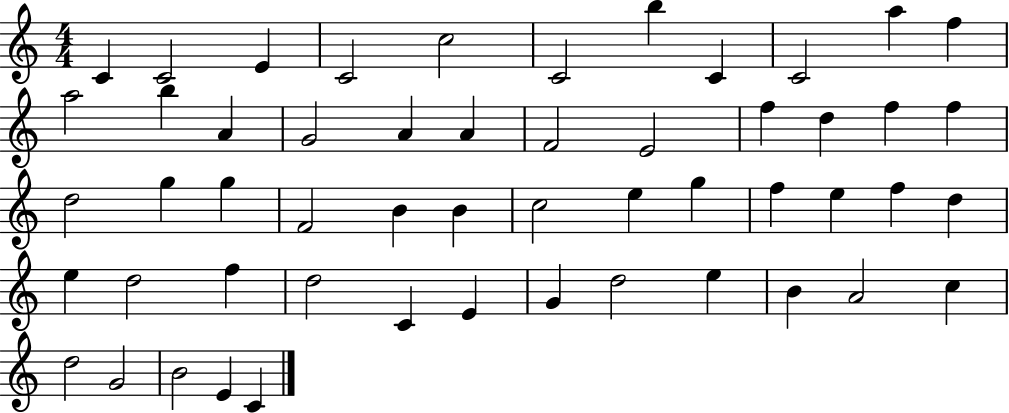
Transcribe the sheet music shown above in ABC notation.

X:1
T:
M:4/4
L:1/8
K:C
C2 C4 E2 | C4 c4 | C4 b2 C2 | C4 a2 f2 |
a4 b2 A2 | G4 A2 A2 | F4 E4 | f2 d2 f2 f2 |
d4 g2 g2 | F4 B2 B2 | c4 e2 g2 | f2 e2 f2 d2 |
e2 d4 f2 | d4 C2 E2 | G2 d4 e2 | B2 A4 c2 |
d4 G4 | B4 E2 C2 |]